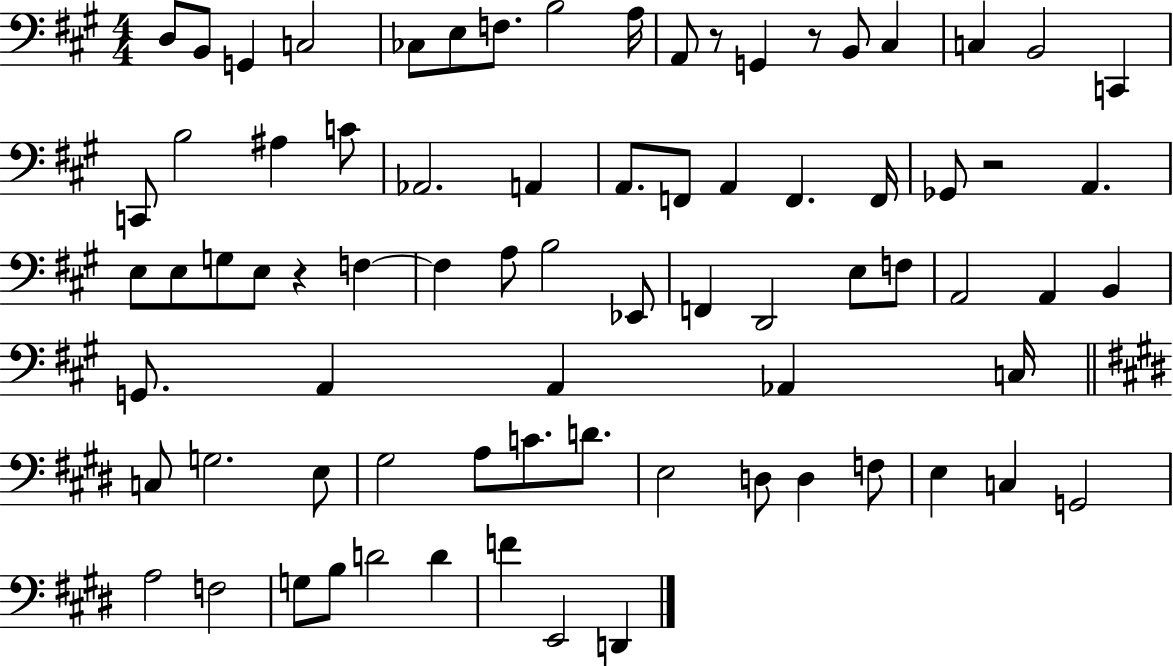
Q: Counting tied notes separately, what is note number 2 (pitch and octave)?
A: B2